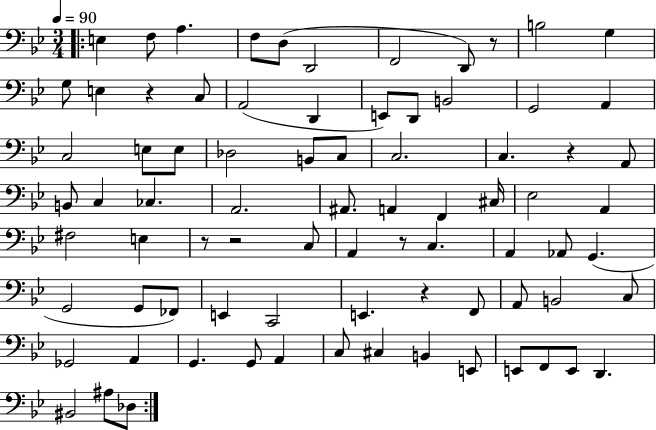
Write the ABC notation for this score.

X:1
T:
M:3/4
L:1/8
Q:1/4=90
K:Bb clef=bass
|: =E,2 F, A,3 | F, (D, D,,4 | F,,4 D,,) z | =B,4 G,2 |
G, =E,2 z2 C, | (A,,4 D,,2 | =E,,) D,, =B,,4 | G,,4 A,,2 |
C,4 =E, =E, | _D,4 =B,, C, | C,6 | C,3 z2 A,, |
=B,, C,2 _C,3 | A,,6 | ^A,,3/2 =A,,2 F,,2 ^C,/2 | E,4 A,,2 |
^F,4 =E,2 | z z4 C, | A,,2 z C,3 | A,,2 _A,, (G,,3 |
G,,4 G,, _F,,) | =E,,2 C,,4 | =E,,3 z2 F,, | A,, =B,,4 C, |
_G,,4 A,,2 | G,,3 G,, A,,2 | C, ^C,2 =B,,2 =E,, | =E,, F,, =E,, D,,3 |
^B,,4 ^A, _D, :|